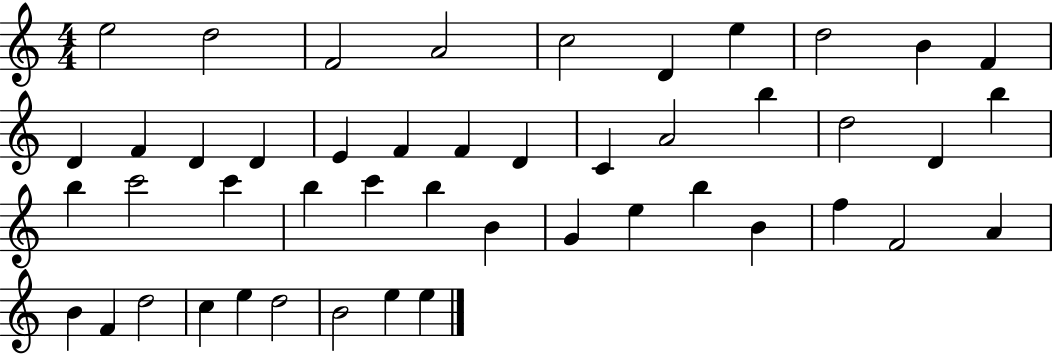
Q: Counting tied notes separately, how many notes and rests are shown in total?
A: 47